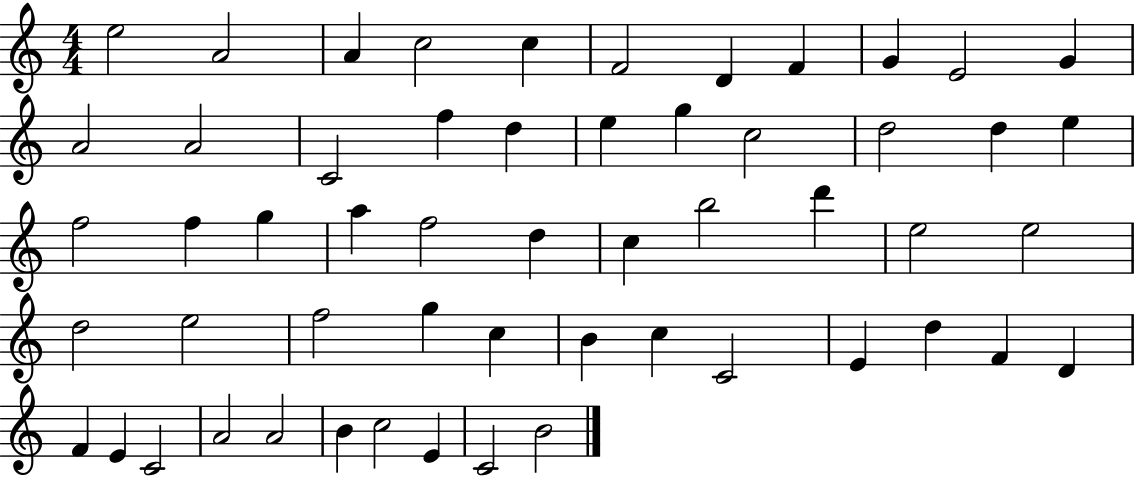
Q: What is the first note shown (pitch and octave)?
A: E5